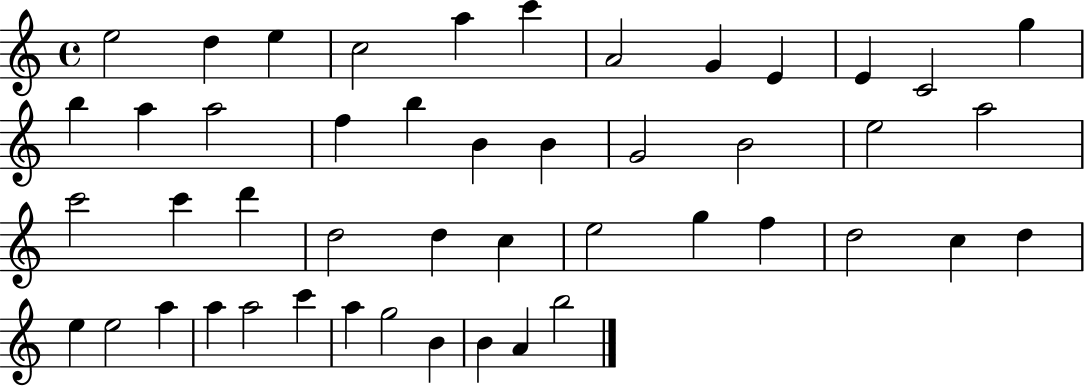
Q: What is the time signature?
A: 4/4